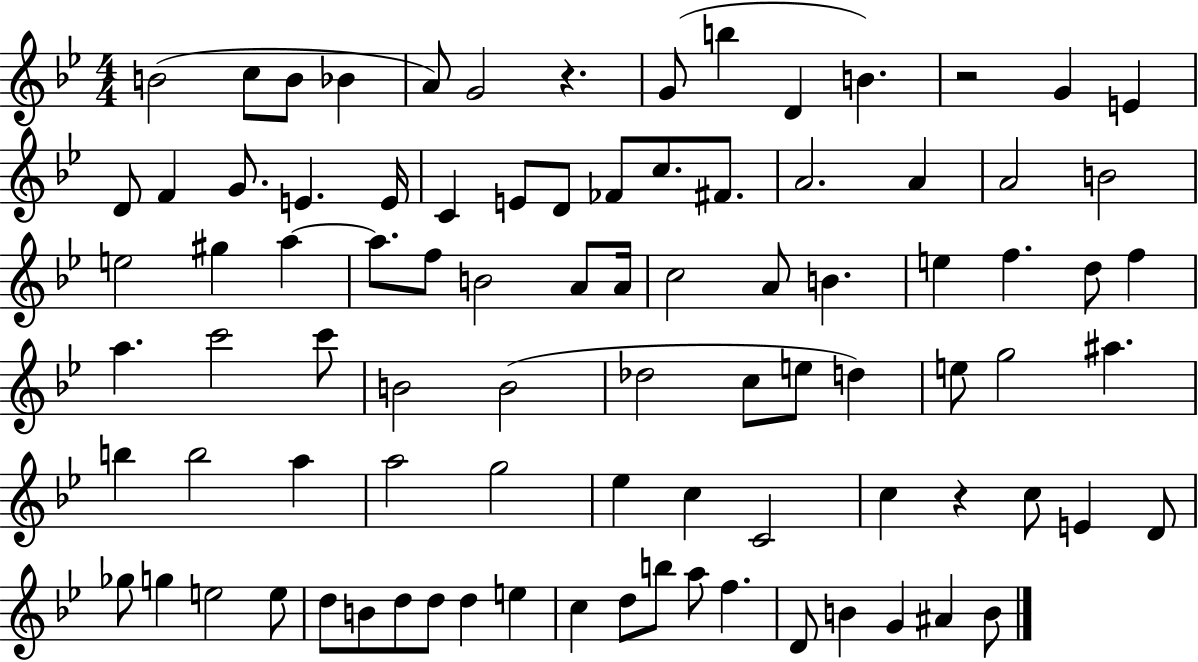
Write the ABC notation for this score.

X:1
T:
M:4/4
L:1/8
K:Bb
(=B4 c =B _B2 | A) G4 z3 | (G =b2 D2 =B3) | z4 G2 =E2 |
D F2 G3/2 =E3 =E/2 | C2 =E D _F c3/2 ^F3/2 | A6 A2 | A4 =B4 |
=e4 ^g2 a2- | a3/2 f =B4 A A/2 | c4 A =B3 | =e2 f3 d f2 |
a3 c'4 c' | =B4 (=B4 | _d4 c =e =d2) | =e g4 ^a3 |
=b2 =b4 a2 | a4 g4 | e2 c2 C4 | c2 z2 c =E2 D |
_g =g2 =e4 =e | d =B d d d2 =e2 | c2 d =b a f3 | D =B2 G2 ^A2 =B |]